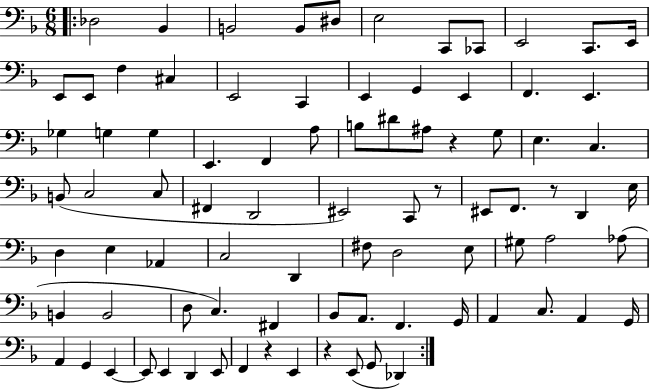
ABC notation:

X:1
T:
M:6/8
L:1/8
K:F clef=bass
|: _D,4 B,,2 | =B,,4 =B,, ^D, | E,4 C,, _C,, | E,,4 C,,3/2 E,,/2 |
E,, E,, F,2 ^C,2 | E,,4 C,,2 | E,,2 G,,2 E,,2 | F,,3 E,,3 |
_G,2 =G,2 =G,2 | E,,3 F,,2 A, | =B, ^D ^A, z2 G, | E,3 C,3 |
(=B,, C,4 C, | ^F,,2 D,,4 | ^E,,4) C,, z | ^E,, F,,3/2 z D,,2 =E,/2 |
D,2 E,2 _A,,2 | C,4 D,,2 | ^F, D,4 E, | ^G, A,4 (_A, |
=B,,2 =B,,4 | D, C,3) ^F,,2 | B,, A,,3/2 F,,3 G,,/2 | A,,2 C,3/2 A,,2 G,,/2 |
A,,2 G,,2 E,,2- | E,, E,,2 D,,2 E,, | F,,2 z2 E,,2 | z2 (E,, G,, _D,,2) :|